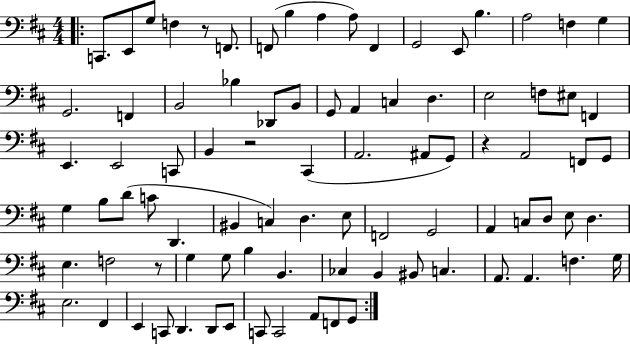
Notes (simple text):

C2/e. E2/e G3/e F3/q R/e F2/e. F2/e B3/q A3/q A3/e F2/q G2/h E2/e B3/q. A3/h F3/q G3/q G2/h. F2/q B2/h Bb3/q Db2/e B2/e G2/e A2/q C3/q D3/q. E3/h F3/e E#3/e F2/q E2/q. E2/h C2/e B2/q R/h C#2/q A2/h. A#2/e G2/e R/q A2/h F2/e G2/e G3/q B3/e D4/e C4/e D2/q. B#2/q C3/q D3/q. E3/e F2/h G2/h A2/q C3/e D3/e E3/e D3/q. E3/q. F3/h R/e G3/q G3/e B3/q B2/q. Cb3/q B2/q B#2/e C3/q. A2/e. A2/q. F3/q. G3/s E3/h. F#2/q E2/q C2/e D2/q. D2/e E2/e C2/e C2/h A2/e F2/e G2/e